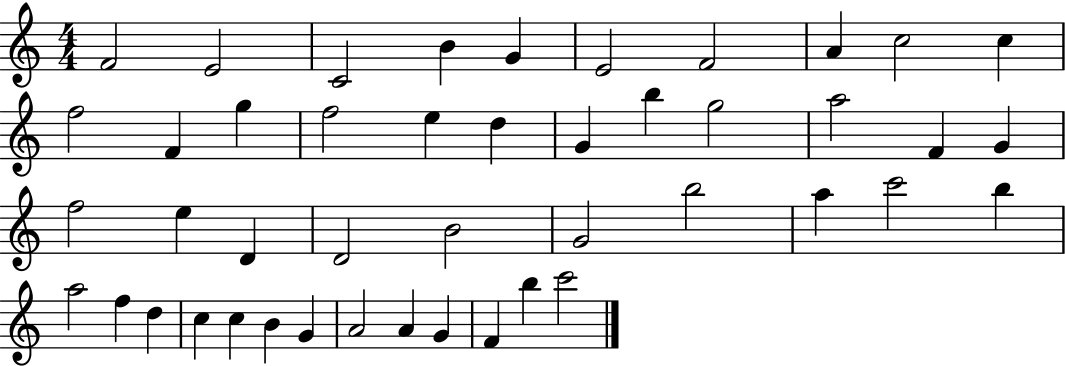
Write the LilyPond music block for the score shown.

{
  \clef treble
  \numericTimeSignature
  \time 4/4
  \key c \major
  f'2 e'2 | c'2 b'4 g'4 | e'2 f'2 | a'4 c''2 c''4 | \break f''2 f'4 g''4 | f''2 e''4 d''4 | g'4 b''4 g''2 | a''2 f'4 g'4 | \break f''2 e''4 d'4 | d'2 b'2 | g'2 b''2 | a''4 c'''2 b''4 | \break a''2 f''4 d''4 | c''4 c''4 b'4 g'4 | a'2 a'4 g'4 | f'4 b''4 c'''2 | \break \bar "|."
}